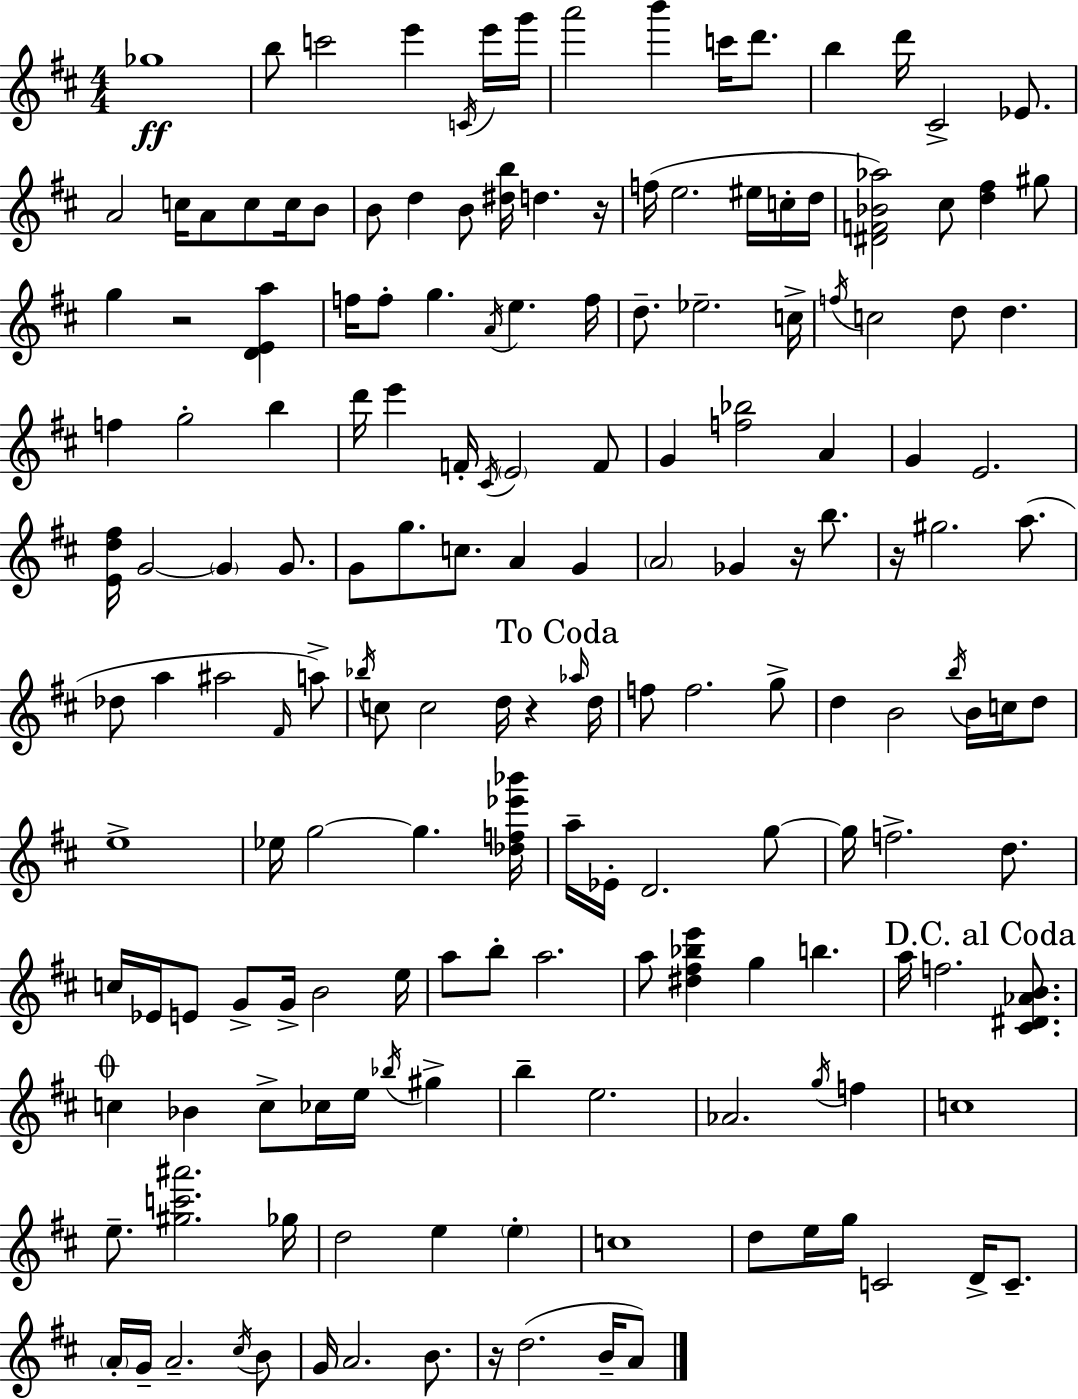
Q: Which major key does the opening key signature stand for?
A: D major